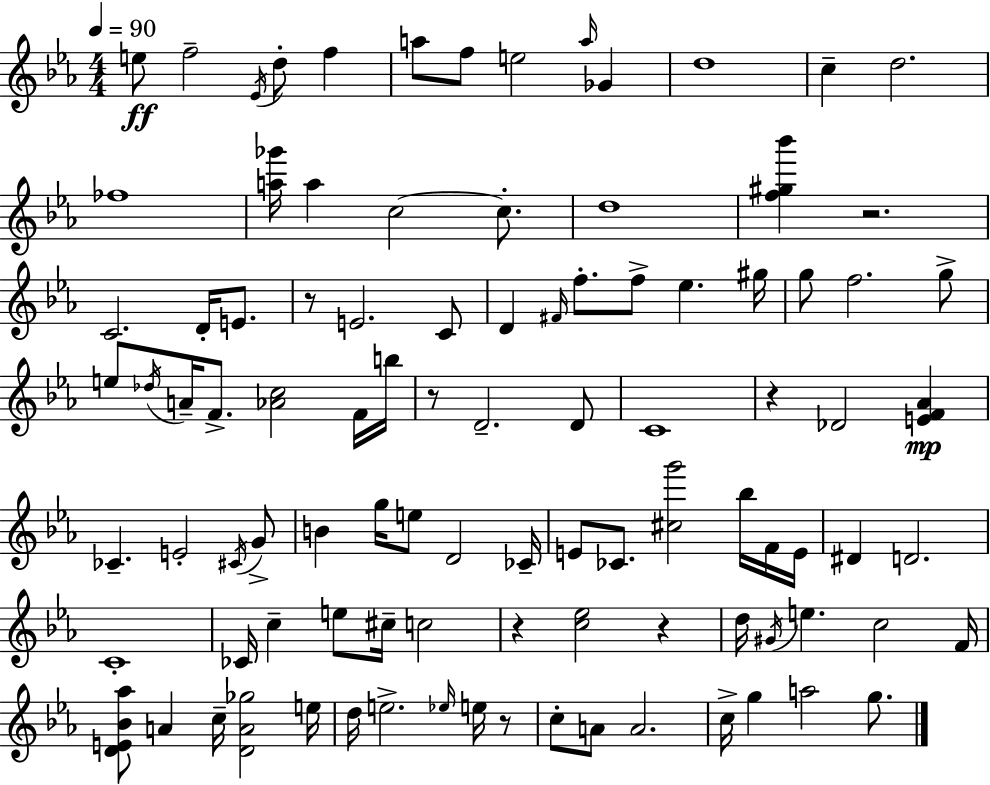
X:1
T:
M:4/4
L:1/8
Q:1/4=90
K:Eb
!ff!=e !tenuto!f4 {/_E/2} .d f2 | =a f =e4 {=a/2} _G2 | d8 | !tenuto!c2 d6 |
_f8 | [=a_g']/2 =a2 c4- .c3/2 | d8 | [f^gb']2 z6 |
C6 .D/2 =E3/2 | z =E6 C | D2 {^F/2} .=f3/2 !accent!=f e3 ^g/2 | g f6 !accent!g |
=e {/_d/2} !tenuto!=A/2 !accent!F3/2 [_Ac]4 F/2 =b/2 | z !tenuto!D6 D | C8 | z2 _D4 !mp![=EFA]2 |
!tenuto!_C3 .=E4 {/^C/2} !accent!G | =B2 g/2 =e D4 !tenuto!_C/2 | =E _C3/2 [^cg']4 b/2 F/2 =E/2 | ^D2 =D6 |
.C8 | _C/2 !tenuto!=c2 =e !tenuto!^c/2 =c4 | z2 [ce]4 z2 | d/2 {/^G/2} =e3 c4 F/2 |
[D=EBa] =A2 !tenuto!c/2 [D=A_g]4 =e/2 | d/2 !accent!=e6 {_e/2} =e/2 z | .c =A =A6 | !accent!c/2 g2 =a4 g3/2 |]